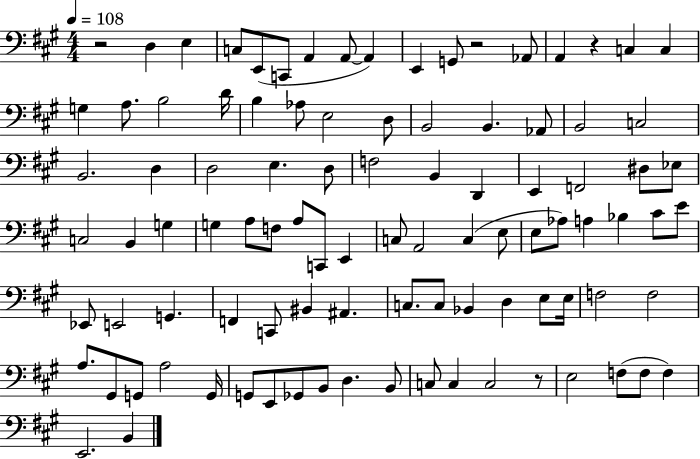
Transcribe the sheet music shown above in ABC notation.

X:1
T:
M:4/4
L:1/8
Q:1/4=108
K:A clef=bass
z4 D,2 E,2 | =C, (E,, =C,, A,,2 A,,- A,,2) | E,,2 =G,, z4 _A,, | A,,2 z2 =C,2 =C,2 |
=G,2 A,3/2 B,4 D/2 | B,2 _A, E,4 D, | B,,4 B,,3 _A,, | B,,4 =C,4 |
B,,6 D,2 | D,4 E,3 D, | =F,4 B,,2 D,,2 | E,,2 =F,,4 ^D, _E, |
=C,4 B,,2 =G,2 | =G,2 A, =F, A, =C,, E,,2 | =C, A,,4 (=C,2 E, | E, _A,) =A,2 _B,2 C E |
_E,, =E,,4 =G,,3 | =F,,2 =C,, ^B,,2 ^A,,3 | =C,3/2 =C, _B,,2 D,2 E, E,/2 | =F,4 =F,4 |
A,3/2 G,, =G,, A,4 =G,,/2 | =G,, E,, _G,, B,, D,3 B,, | =C, =C,2 =C,4 z | E,4 (=F, =F, =F,2) |
E,,6 B,,2 |]